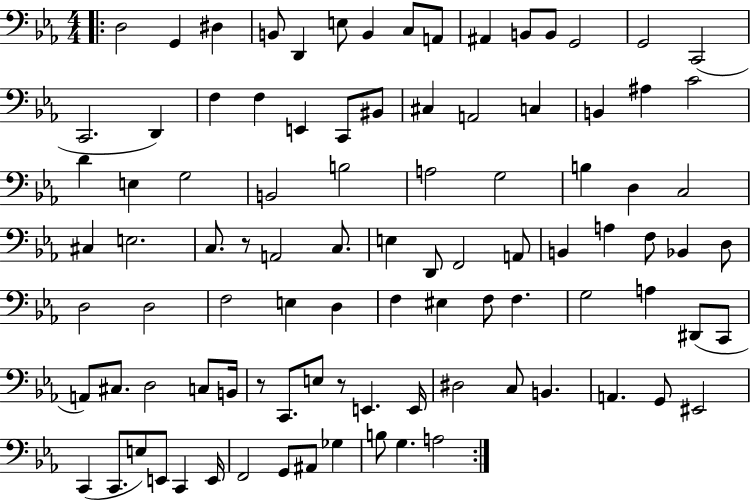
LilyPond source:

{
  \clef bass
  \numericTimeSignature
  \time 4/4
  \key ees \major
  \repeat volta 2 { \bar ".|:" d2 g,4 dis4 | b,8 d,4 e8 b,4 c8 a,8 | ais,4 b,8 b,8 g,2 | g,2 c,2( | \break c,2. d,4) | f4 f4 e,4 c,8 bis,8 | cis4 a,2 c4 | b,4 ais4 c'2 | \break d'4 e4 g2 | b,2 b2 | a2 g2 | b4 d4 c2 | \break cis4 e2. | c8. r8 a,2 c8. | e4 d,8 f,2 a,8 | b,4 a4 f8 bes,4 d8 | \break d2 d2 | f2 e4 d4 | f4 eis4 f8 f4. | g2 a4 dis,8( c,8 | \break a,8) cis8. d2 c8 b,16 | r8 c,8. e8 r8 e,4. e,16 | dis2 c8 b,4. | a,4. g,8 eis,2 | \break c,4( c,8. e8) e,8 c,4 e,16 | f,2 g,8 ais,8 ges4 | b8 g4. a2 | }
}